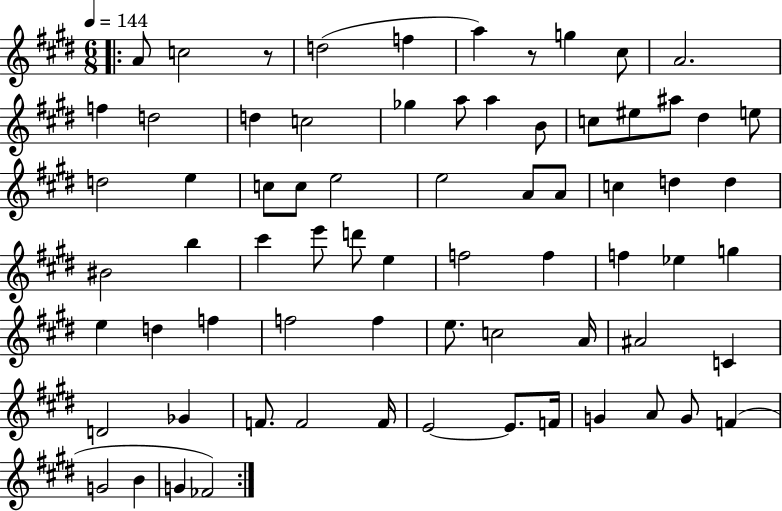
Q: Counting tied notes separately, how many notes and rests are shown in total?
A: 71